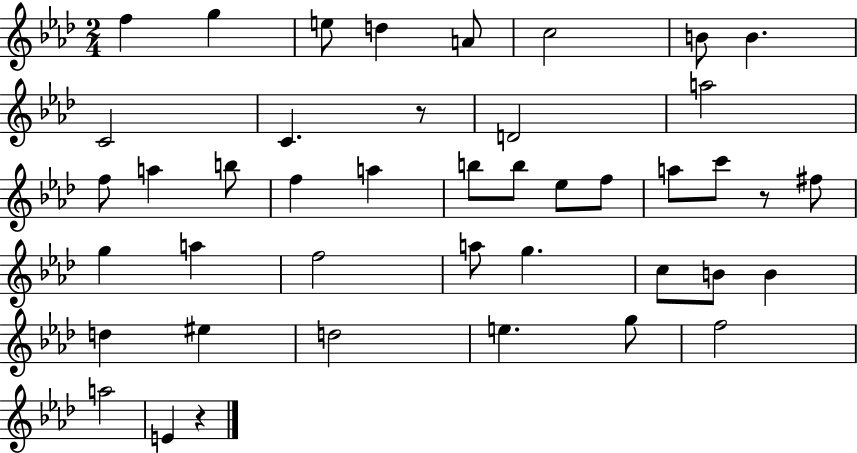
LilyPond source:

{
  \clef treble
  \numericTimeSignature
  \time 2/4
  \key aes \major
  f''4 g''4 | e''8 d''4 a'8 | c''2 | b'8 b'4. | \break c'2 | c'4. r8 | d'2 | a''2 | \break f''8 a''4 b''8 | f''4 a''4 | b''8 b''8 ees''8 f''8 | a''8 c'''8 r8 fis''8 | \break g''4 a''4 | f''2 | a''8 g''4. | c''8 b'8 b'4 | \break d''4 eis''4 | d''2 | e''4. g''8 | f''2 | \break a''2 | e'4 r4 | \bar "|."
}